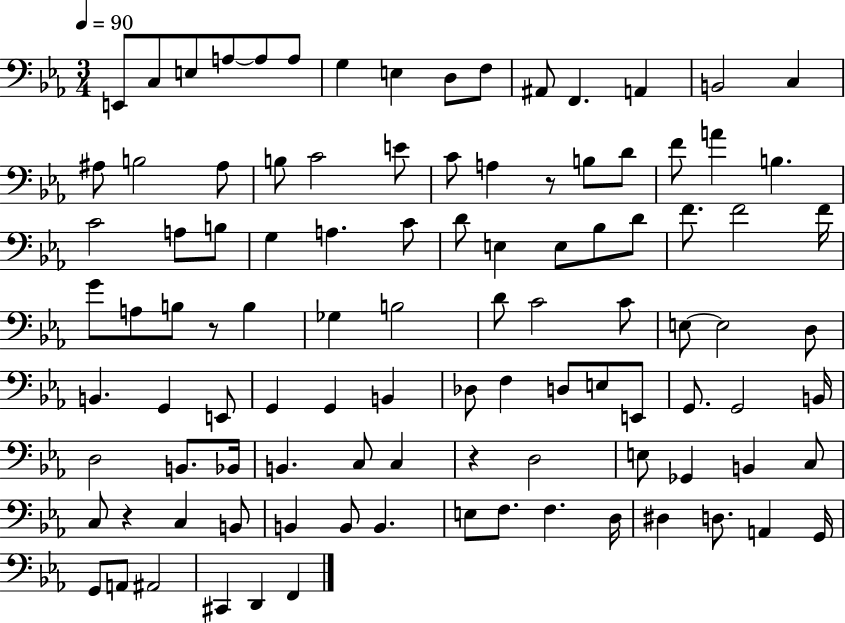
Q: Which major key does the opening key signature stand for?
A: Eb major